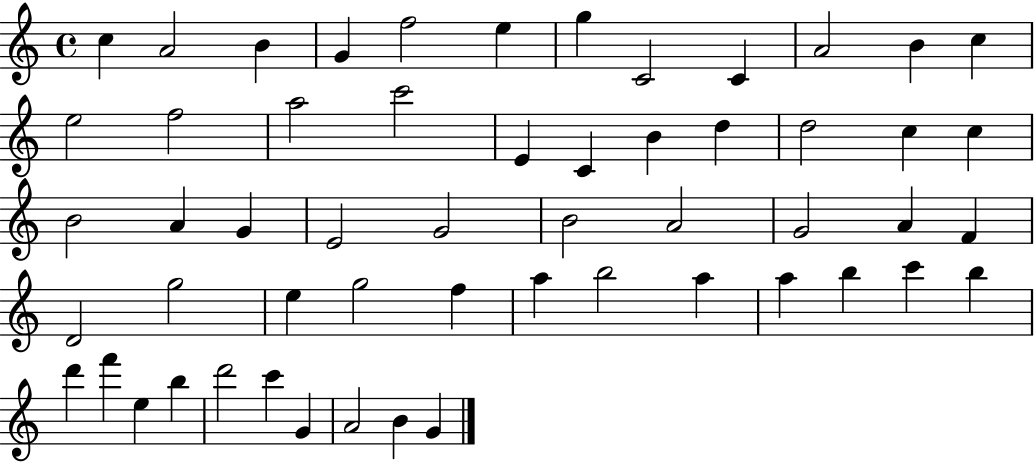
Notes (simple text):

C5/q A4/h B4/q G4/q F5/h E5/q G5/q C4/h C4/q A4/h B4/q C5/q E5/h F5/h A5/h C6/h E4/q C4/q B4/q D5/q D5/h C5/q C5/q B4/h A4/q G4/q E4/h G4/h B4/h A4/h G4/h A4/q F4/q D4/h G5/h E5/q G5/h F5/q A5/q B5/h A5/q A5/q B5/q C6/q B5/q D6/q F6/q E5/q B5/q D6/h C6/q G4/q A4/h B4/q G4/q